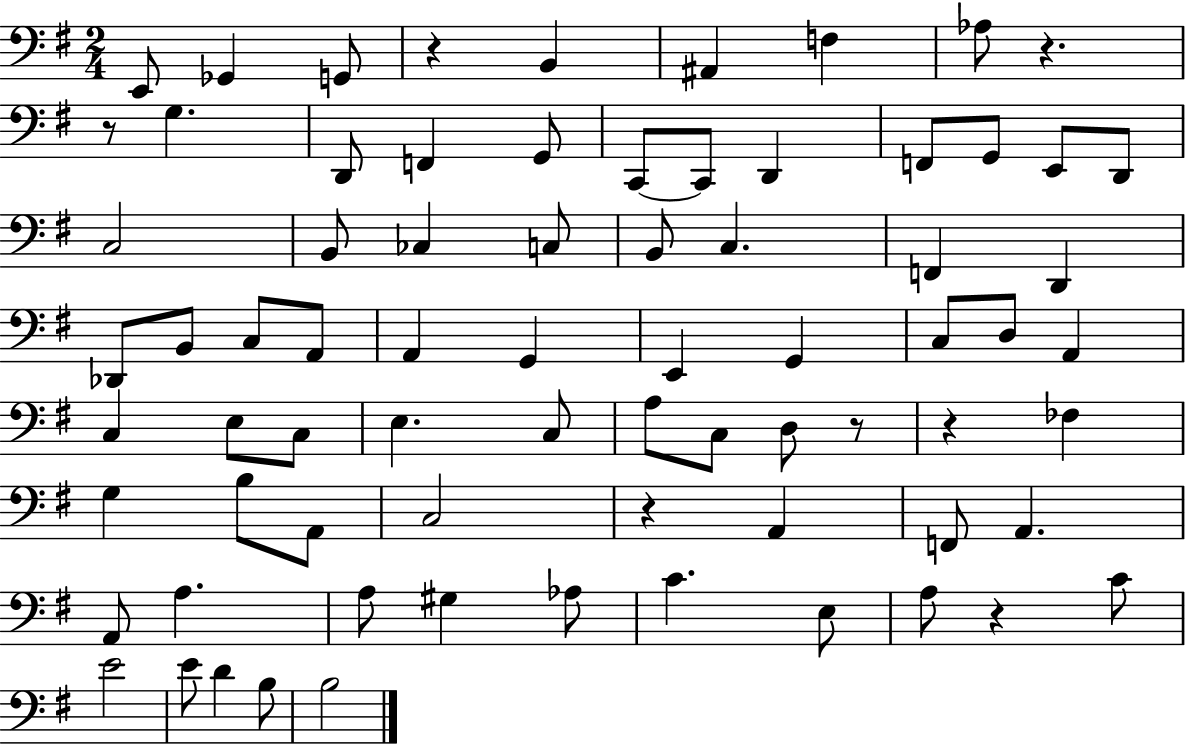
{
  \clef bass
  \numericTimeSignature
  \time 2/4
  \key g \major
  e,8 ges,4 g,8 | r4 b,4 | ais,4 f4 | aes8 r4. | \break r8 g4. | d,8 f,4 g,8 | c,8~ c,8 d,4 | f,8 g,8 e,8 d,8 | \break c2 | b,8 ces4 c8 | b,8 c4. | f,4 d,4 | \break des,8 b,8 c8 a,8 | a,4 g,4 | e,4 g,4 | c8 d8 a,4 | \break c4 e8 c8 | e4. c8 | a8 c8 d8 r8 | r4 fes4 | \break g4 b8 a,8 | c2 | r4 a,4 | f,8 a,4. | \break a,8 a4. | a8 gis4 aes8 | c'4. e8 | a8 r4 c'8 | \break e'2 | e'8 d'4 b8 | b2 | \bar "|."
}